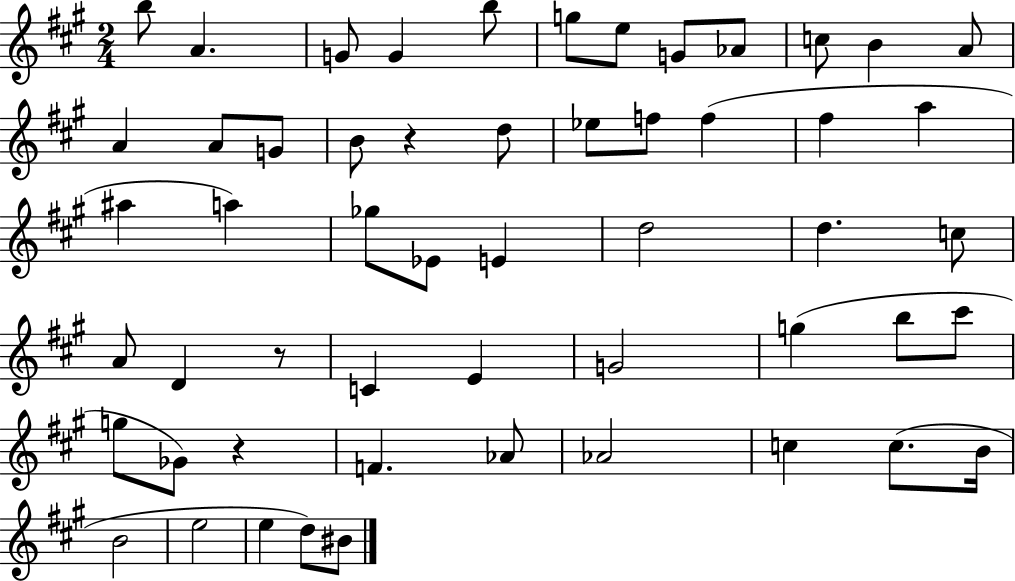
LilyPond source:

{
  \clef treble
  \numericTimeSignature
  \time 2/4
  \key a \major
  b''8 a'4. | g'8 g'4 b''8 | g''8 e''8 g'8 aes'8 | c''8 b'4 a'8 | \break a'4 a'8 g'8 | b'8 r4 d''8 | ees''8 f''8 f''4( | fis''4 a''4 | \break ais''4 a''4) | ges''8 ees'8 e'4 | d''2 | d''4. c''8 | \break a'8 d'4 r8 | c'4 e'4 | g'2 | g''4( b''8 cis'''8 | \break g''8 ges'8) r4 | f'4. aes'8 | aes'2 | c''4 c''8.( b'16 | \break b'2 | e''2 | e''4 d''8) bis'8 | \bar "|."
}